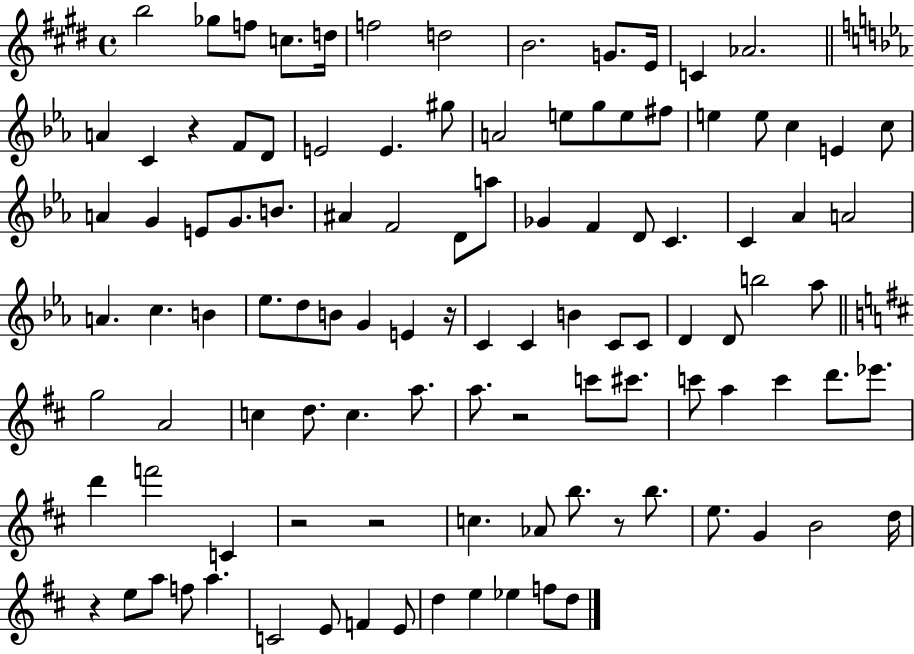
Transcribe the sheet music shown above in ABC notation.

X:1
T:
M:C
L:1/8
K:E
b4 _g =f =c3/2 =d/2 | =f4 =d4 | B6 =G3/2 E/2 | =C2 _A6 ||
K:Cm
=A2 C2 z2 F D | =E4 =E3 ^g | =A4 =e g =e ^f | =e2 =e c2 =E2 c |
=A2 G2 =E G3/2 =B3/2 | ^A2 F4 D =a | _G2 F2 D C3 | C2 A2 =A4 |
=A3 c3 =B2 | e3/2 d =B G2 =E2 z/2 | C2 C2 =B2 C C | D2 D =b4 a ||
K:D
g4 A4 | =c2 d3/2 =c3 a3/2 | a3/2 z4 =c' ^c'3/2 | =c' a2 =c'2 d'3/2 _e'3/2 |
d'2 =f'4 =C2 | z4 z4 | =c3 _A b3/2 z b3/2 | e3/2 G2 B4 d/2 |
z2 e a =f a3 | =C4 E =F2 E | d2 e2 _e2 =f d |]